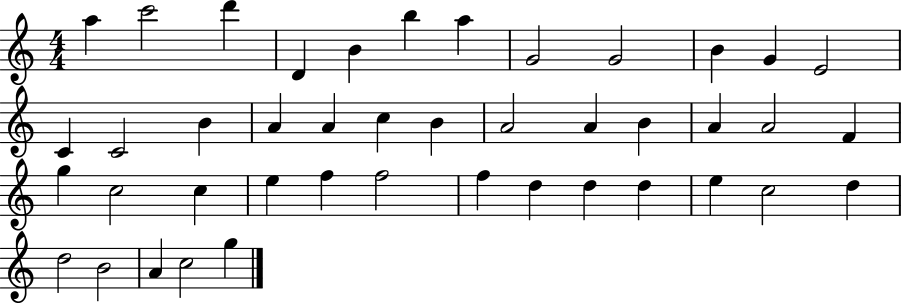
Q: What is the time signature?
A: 4/4